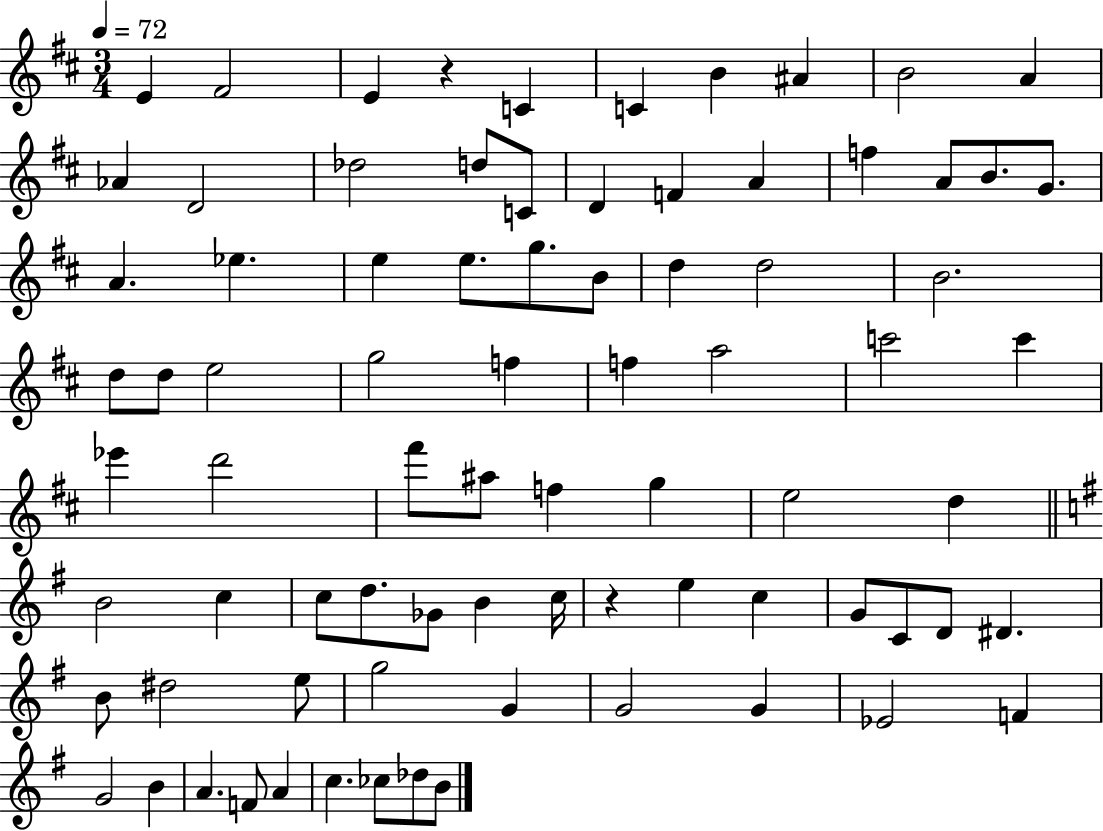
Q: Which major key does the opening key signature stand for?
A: D major